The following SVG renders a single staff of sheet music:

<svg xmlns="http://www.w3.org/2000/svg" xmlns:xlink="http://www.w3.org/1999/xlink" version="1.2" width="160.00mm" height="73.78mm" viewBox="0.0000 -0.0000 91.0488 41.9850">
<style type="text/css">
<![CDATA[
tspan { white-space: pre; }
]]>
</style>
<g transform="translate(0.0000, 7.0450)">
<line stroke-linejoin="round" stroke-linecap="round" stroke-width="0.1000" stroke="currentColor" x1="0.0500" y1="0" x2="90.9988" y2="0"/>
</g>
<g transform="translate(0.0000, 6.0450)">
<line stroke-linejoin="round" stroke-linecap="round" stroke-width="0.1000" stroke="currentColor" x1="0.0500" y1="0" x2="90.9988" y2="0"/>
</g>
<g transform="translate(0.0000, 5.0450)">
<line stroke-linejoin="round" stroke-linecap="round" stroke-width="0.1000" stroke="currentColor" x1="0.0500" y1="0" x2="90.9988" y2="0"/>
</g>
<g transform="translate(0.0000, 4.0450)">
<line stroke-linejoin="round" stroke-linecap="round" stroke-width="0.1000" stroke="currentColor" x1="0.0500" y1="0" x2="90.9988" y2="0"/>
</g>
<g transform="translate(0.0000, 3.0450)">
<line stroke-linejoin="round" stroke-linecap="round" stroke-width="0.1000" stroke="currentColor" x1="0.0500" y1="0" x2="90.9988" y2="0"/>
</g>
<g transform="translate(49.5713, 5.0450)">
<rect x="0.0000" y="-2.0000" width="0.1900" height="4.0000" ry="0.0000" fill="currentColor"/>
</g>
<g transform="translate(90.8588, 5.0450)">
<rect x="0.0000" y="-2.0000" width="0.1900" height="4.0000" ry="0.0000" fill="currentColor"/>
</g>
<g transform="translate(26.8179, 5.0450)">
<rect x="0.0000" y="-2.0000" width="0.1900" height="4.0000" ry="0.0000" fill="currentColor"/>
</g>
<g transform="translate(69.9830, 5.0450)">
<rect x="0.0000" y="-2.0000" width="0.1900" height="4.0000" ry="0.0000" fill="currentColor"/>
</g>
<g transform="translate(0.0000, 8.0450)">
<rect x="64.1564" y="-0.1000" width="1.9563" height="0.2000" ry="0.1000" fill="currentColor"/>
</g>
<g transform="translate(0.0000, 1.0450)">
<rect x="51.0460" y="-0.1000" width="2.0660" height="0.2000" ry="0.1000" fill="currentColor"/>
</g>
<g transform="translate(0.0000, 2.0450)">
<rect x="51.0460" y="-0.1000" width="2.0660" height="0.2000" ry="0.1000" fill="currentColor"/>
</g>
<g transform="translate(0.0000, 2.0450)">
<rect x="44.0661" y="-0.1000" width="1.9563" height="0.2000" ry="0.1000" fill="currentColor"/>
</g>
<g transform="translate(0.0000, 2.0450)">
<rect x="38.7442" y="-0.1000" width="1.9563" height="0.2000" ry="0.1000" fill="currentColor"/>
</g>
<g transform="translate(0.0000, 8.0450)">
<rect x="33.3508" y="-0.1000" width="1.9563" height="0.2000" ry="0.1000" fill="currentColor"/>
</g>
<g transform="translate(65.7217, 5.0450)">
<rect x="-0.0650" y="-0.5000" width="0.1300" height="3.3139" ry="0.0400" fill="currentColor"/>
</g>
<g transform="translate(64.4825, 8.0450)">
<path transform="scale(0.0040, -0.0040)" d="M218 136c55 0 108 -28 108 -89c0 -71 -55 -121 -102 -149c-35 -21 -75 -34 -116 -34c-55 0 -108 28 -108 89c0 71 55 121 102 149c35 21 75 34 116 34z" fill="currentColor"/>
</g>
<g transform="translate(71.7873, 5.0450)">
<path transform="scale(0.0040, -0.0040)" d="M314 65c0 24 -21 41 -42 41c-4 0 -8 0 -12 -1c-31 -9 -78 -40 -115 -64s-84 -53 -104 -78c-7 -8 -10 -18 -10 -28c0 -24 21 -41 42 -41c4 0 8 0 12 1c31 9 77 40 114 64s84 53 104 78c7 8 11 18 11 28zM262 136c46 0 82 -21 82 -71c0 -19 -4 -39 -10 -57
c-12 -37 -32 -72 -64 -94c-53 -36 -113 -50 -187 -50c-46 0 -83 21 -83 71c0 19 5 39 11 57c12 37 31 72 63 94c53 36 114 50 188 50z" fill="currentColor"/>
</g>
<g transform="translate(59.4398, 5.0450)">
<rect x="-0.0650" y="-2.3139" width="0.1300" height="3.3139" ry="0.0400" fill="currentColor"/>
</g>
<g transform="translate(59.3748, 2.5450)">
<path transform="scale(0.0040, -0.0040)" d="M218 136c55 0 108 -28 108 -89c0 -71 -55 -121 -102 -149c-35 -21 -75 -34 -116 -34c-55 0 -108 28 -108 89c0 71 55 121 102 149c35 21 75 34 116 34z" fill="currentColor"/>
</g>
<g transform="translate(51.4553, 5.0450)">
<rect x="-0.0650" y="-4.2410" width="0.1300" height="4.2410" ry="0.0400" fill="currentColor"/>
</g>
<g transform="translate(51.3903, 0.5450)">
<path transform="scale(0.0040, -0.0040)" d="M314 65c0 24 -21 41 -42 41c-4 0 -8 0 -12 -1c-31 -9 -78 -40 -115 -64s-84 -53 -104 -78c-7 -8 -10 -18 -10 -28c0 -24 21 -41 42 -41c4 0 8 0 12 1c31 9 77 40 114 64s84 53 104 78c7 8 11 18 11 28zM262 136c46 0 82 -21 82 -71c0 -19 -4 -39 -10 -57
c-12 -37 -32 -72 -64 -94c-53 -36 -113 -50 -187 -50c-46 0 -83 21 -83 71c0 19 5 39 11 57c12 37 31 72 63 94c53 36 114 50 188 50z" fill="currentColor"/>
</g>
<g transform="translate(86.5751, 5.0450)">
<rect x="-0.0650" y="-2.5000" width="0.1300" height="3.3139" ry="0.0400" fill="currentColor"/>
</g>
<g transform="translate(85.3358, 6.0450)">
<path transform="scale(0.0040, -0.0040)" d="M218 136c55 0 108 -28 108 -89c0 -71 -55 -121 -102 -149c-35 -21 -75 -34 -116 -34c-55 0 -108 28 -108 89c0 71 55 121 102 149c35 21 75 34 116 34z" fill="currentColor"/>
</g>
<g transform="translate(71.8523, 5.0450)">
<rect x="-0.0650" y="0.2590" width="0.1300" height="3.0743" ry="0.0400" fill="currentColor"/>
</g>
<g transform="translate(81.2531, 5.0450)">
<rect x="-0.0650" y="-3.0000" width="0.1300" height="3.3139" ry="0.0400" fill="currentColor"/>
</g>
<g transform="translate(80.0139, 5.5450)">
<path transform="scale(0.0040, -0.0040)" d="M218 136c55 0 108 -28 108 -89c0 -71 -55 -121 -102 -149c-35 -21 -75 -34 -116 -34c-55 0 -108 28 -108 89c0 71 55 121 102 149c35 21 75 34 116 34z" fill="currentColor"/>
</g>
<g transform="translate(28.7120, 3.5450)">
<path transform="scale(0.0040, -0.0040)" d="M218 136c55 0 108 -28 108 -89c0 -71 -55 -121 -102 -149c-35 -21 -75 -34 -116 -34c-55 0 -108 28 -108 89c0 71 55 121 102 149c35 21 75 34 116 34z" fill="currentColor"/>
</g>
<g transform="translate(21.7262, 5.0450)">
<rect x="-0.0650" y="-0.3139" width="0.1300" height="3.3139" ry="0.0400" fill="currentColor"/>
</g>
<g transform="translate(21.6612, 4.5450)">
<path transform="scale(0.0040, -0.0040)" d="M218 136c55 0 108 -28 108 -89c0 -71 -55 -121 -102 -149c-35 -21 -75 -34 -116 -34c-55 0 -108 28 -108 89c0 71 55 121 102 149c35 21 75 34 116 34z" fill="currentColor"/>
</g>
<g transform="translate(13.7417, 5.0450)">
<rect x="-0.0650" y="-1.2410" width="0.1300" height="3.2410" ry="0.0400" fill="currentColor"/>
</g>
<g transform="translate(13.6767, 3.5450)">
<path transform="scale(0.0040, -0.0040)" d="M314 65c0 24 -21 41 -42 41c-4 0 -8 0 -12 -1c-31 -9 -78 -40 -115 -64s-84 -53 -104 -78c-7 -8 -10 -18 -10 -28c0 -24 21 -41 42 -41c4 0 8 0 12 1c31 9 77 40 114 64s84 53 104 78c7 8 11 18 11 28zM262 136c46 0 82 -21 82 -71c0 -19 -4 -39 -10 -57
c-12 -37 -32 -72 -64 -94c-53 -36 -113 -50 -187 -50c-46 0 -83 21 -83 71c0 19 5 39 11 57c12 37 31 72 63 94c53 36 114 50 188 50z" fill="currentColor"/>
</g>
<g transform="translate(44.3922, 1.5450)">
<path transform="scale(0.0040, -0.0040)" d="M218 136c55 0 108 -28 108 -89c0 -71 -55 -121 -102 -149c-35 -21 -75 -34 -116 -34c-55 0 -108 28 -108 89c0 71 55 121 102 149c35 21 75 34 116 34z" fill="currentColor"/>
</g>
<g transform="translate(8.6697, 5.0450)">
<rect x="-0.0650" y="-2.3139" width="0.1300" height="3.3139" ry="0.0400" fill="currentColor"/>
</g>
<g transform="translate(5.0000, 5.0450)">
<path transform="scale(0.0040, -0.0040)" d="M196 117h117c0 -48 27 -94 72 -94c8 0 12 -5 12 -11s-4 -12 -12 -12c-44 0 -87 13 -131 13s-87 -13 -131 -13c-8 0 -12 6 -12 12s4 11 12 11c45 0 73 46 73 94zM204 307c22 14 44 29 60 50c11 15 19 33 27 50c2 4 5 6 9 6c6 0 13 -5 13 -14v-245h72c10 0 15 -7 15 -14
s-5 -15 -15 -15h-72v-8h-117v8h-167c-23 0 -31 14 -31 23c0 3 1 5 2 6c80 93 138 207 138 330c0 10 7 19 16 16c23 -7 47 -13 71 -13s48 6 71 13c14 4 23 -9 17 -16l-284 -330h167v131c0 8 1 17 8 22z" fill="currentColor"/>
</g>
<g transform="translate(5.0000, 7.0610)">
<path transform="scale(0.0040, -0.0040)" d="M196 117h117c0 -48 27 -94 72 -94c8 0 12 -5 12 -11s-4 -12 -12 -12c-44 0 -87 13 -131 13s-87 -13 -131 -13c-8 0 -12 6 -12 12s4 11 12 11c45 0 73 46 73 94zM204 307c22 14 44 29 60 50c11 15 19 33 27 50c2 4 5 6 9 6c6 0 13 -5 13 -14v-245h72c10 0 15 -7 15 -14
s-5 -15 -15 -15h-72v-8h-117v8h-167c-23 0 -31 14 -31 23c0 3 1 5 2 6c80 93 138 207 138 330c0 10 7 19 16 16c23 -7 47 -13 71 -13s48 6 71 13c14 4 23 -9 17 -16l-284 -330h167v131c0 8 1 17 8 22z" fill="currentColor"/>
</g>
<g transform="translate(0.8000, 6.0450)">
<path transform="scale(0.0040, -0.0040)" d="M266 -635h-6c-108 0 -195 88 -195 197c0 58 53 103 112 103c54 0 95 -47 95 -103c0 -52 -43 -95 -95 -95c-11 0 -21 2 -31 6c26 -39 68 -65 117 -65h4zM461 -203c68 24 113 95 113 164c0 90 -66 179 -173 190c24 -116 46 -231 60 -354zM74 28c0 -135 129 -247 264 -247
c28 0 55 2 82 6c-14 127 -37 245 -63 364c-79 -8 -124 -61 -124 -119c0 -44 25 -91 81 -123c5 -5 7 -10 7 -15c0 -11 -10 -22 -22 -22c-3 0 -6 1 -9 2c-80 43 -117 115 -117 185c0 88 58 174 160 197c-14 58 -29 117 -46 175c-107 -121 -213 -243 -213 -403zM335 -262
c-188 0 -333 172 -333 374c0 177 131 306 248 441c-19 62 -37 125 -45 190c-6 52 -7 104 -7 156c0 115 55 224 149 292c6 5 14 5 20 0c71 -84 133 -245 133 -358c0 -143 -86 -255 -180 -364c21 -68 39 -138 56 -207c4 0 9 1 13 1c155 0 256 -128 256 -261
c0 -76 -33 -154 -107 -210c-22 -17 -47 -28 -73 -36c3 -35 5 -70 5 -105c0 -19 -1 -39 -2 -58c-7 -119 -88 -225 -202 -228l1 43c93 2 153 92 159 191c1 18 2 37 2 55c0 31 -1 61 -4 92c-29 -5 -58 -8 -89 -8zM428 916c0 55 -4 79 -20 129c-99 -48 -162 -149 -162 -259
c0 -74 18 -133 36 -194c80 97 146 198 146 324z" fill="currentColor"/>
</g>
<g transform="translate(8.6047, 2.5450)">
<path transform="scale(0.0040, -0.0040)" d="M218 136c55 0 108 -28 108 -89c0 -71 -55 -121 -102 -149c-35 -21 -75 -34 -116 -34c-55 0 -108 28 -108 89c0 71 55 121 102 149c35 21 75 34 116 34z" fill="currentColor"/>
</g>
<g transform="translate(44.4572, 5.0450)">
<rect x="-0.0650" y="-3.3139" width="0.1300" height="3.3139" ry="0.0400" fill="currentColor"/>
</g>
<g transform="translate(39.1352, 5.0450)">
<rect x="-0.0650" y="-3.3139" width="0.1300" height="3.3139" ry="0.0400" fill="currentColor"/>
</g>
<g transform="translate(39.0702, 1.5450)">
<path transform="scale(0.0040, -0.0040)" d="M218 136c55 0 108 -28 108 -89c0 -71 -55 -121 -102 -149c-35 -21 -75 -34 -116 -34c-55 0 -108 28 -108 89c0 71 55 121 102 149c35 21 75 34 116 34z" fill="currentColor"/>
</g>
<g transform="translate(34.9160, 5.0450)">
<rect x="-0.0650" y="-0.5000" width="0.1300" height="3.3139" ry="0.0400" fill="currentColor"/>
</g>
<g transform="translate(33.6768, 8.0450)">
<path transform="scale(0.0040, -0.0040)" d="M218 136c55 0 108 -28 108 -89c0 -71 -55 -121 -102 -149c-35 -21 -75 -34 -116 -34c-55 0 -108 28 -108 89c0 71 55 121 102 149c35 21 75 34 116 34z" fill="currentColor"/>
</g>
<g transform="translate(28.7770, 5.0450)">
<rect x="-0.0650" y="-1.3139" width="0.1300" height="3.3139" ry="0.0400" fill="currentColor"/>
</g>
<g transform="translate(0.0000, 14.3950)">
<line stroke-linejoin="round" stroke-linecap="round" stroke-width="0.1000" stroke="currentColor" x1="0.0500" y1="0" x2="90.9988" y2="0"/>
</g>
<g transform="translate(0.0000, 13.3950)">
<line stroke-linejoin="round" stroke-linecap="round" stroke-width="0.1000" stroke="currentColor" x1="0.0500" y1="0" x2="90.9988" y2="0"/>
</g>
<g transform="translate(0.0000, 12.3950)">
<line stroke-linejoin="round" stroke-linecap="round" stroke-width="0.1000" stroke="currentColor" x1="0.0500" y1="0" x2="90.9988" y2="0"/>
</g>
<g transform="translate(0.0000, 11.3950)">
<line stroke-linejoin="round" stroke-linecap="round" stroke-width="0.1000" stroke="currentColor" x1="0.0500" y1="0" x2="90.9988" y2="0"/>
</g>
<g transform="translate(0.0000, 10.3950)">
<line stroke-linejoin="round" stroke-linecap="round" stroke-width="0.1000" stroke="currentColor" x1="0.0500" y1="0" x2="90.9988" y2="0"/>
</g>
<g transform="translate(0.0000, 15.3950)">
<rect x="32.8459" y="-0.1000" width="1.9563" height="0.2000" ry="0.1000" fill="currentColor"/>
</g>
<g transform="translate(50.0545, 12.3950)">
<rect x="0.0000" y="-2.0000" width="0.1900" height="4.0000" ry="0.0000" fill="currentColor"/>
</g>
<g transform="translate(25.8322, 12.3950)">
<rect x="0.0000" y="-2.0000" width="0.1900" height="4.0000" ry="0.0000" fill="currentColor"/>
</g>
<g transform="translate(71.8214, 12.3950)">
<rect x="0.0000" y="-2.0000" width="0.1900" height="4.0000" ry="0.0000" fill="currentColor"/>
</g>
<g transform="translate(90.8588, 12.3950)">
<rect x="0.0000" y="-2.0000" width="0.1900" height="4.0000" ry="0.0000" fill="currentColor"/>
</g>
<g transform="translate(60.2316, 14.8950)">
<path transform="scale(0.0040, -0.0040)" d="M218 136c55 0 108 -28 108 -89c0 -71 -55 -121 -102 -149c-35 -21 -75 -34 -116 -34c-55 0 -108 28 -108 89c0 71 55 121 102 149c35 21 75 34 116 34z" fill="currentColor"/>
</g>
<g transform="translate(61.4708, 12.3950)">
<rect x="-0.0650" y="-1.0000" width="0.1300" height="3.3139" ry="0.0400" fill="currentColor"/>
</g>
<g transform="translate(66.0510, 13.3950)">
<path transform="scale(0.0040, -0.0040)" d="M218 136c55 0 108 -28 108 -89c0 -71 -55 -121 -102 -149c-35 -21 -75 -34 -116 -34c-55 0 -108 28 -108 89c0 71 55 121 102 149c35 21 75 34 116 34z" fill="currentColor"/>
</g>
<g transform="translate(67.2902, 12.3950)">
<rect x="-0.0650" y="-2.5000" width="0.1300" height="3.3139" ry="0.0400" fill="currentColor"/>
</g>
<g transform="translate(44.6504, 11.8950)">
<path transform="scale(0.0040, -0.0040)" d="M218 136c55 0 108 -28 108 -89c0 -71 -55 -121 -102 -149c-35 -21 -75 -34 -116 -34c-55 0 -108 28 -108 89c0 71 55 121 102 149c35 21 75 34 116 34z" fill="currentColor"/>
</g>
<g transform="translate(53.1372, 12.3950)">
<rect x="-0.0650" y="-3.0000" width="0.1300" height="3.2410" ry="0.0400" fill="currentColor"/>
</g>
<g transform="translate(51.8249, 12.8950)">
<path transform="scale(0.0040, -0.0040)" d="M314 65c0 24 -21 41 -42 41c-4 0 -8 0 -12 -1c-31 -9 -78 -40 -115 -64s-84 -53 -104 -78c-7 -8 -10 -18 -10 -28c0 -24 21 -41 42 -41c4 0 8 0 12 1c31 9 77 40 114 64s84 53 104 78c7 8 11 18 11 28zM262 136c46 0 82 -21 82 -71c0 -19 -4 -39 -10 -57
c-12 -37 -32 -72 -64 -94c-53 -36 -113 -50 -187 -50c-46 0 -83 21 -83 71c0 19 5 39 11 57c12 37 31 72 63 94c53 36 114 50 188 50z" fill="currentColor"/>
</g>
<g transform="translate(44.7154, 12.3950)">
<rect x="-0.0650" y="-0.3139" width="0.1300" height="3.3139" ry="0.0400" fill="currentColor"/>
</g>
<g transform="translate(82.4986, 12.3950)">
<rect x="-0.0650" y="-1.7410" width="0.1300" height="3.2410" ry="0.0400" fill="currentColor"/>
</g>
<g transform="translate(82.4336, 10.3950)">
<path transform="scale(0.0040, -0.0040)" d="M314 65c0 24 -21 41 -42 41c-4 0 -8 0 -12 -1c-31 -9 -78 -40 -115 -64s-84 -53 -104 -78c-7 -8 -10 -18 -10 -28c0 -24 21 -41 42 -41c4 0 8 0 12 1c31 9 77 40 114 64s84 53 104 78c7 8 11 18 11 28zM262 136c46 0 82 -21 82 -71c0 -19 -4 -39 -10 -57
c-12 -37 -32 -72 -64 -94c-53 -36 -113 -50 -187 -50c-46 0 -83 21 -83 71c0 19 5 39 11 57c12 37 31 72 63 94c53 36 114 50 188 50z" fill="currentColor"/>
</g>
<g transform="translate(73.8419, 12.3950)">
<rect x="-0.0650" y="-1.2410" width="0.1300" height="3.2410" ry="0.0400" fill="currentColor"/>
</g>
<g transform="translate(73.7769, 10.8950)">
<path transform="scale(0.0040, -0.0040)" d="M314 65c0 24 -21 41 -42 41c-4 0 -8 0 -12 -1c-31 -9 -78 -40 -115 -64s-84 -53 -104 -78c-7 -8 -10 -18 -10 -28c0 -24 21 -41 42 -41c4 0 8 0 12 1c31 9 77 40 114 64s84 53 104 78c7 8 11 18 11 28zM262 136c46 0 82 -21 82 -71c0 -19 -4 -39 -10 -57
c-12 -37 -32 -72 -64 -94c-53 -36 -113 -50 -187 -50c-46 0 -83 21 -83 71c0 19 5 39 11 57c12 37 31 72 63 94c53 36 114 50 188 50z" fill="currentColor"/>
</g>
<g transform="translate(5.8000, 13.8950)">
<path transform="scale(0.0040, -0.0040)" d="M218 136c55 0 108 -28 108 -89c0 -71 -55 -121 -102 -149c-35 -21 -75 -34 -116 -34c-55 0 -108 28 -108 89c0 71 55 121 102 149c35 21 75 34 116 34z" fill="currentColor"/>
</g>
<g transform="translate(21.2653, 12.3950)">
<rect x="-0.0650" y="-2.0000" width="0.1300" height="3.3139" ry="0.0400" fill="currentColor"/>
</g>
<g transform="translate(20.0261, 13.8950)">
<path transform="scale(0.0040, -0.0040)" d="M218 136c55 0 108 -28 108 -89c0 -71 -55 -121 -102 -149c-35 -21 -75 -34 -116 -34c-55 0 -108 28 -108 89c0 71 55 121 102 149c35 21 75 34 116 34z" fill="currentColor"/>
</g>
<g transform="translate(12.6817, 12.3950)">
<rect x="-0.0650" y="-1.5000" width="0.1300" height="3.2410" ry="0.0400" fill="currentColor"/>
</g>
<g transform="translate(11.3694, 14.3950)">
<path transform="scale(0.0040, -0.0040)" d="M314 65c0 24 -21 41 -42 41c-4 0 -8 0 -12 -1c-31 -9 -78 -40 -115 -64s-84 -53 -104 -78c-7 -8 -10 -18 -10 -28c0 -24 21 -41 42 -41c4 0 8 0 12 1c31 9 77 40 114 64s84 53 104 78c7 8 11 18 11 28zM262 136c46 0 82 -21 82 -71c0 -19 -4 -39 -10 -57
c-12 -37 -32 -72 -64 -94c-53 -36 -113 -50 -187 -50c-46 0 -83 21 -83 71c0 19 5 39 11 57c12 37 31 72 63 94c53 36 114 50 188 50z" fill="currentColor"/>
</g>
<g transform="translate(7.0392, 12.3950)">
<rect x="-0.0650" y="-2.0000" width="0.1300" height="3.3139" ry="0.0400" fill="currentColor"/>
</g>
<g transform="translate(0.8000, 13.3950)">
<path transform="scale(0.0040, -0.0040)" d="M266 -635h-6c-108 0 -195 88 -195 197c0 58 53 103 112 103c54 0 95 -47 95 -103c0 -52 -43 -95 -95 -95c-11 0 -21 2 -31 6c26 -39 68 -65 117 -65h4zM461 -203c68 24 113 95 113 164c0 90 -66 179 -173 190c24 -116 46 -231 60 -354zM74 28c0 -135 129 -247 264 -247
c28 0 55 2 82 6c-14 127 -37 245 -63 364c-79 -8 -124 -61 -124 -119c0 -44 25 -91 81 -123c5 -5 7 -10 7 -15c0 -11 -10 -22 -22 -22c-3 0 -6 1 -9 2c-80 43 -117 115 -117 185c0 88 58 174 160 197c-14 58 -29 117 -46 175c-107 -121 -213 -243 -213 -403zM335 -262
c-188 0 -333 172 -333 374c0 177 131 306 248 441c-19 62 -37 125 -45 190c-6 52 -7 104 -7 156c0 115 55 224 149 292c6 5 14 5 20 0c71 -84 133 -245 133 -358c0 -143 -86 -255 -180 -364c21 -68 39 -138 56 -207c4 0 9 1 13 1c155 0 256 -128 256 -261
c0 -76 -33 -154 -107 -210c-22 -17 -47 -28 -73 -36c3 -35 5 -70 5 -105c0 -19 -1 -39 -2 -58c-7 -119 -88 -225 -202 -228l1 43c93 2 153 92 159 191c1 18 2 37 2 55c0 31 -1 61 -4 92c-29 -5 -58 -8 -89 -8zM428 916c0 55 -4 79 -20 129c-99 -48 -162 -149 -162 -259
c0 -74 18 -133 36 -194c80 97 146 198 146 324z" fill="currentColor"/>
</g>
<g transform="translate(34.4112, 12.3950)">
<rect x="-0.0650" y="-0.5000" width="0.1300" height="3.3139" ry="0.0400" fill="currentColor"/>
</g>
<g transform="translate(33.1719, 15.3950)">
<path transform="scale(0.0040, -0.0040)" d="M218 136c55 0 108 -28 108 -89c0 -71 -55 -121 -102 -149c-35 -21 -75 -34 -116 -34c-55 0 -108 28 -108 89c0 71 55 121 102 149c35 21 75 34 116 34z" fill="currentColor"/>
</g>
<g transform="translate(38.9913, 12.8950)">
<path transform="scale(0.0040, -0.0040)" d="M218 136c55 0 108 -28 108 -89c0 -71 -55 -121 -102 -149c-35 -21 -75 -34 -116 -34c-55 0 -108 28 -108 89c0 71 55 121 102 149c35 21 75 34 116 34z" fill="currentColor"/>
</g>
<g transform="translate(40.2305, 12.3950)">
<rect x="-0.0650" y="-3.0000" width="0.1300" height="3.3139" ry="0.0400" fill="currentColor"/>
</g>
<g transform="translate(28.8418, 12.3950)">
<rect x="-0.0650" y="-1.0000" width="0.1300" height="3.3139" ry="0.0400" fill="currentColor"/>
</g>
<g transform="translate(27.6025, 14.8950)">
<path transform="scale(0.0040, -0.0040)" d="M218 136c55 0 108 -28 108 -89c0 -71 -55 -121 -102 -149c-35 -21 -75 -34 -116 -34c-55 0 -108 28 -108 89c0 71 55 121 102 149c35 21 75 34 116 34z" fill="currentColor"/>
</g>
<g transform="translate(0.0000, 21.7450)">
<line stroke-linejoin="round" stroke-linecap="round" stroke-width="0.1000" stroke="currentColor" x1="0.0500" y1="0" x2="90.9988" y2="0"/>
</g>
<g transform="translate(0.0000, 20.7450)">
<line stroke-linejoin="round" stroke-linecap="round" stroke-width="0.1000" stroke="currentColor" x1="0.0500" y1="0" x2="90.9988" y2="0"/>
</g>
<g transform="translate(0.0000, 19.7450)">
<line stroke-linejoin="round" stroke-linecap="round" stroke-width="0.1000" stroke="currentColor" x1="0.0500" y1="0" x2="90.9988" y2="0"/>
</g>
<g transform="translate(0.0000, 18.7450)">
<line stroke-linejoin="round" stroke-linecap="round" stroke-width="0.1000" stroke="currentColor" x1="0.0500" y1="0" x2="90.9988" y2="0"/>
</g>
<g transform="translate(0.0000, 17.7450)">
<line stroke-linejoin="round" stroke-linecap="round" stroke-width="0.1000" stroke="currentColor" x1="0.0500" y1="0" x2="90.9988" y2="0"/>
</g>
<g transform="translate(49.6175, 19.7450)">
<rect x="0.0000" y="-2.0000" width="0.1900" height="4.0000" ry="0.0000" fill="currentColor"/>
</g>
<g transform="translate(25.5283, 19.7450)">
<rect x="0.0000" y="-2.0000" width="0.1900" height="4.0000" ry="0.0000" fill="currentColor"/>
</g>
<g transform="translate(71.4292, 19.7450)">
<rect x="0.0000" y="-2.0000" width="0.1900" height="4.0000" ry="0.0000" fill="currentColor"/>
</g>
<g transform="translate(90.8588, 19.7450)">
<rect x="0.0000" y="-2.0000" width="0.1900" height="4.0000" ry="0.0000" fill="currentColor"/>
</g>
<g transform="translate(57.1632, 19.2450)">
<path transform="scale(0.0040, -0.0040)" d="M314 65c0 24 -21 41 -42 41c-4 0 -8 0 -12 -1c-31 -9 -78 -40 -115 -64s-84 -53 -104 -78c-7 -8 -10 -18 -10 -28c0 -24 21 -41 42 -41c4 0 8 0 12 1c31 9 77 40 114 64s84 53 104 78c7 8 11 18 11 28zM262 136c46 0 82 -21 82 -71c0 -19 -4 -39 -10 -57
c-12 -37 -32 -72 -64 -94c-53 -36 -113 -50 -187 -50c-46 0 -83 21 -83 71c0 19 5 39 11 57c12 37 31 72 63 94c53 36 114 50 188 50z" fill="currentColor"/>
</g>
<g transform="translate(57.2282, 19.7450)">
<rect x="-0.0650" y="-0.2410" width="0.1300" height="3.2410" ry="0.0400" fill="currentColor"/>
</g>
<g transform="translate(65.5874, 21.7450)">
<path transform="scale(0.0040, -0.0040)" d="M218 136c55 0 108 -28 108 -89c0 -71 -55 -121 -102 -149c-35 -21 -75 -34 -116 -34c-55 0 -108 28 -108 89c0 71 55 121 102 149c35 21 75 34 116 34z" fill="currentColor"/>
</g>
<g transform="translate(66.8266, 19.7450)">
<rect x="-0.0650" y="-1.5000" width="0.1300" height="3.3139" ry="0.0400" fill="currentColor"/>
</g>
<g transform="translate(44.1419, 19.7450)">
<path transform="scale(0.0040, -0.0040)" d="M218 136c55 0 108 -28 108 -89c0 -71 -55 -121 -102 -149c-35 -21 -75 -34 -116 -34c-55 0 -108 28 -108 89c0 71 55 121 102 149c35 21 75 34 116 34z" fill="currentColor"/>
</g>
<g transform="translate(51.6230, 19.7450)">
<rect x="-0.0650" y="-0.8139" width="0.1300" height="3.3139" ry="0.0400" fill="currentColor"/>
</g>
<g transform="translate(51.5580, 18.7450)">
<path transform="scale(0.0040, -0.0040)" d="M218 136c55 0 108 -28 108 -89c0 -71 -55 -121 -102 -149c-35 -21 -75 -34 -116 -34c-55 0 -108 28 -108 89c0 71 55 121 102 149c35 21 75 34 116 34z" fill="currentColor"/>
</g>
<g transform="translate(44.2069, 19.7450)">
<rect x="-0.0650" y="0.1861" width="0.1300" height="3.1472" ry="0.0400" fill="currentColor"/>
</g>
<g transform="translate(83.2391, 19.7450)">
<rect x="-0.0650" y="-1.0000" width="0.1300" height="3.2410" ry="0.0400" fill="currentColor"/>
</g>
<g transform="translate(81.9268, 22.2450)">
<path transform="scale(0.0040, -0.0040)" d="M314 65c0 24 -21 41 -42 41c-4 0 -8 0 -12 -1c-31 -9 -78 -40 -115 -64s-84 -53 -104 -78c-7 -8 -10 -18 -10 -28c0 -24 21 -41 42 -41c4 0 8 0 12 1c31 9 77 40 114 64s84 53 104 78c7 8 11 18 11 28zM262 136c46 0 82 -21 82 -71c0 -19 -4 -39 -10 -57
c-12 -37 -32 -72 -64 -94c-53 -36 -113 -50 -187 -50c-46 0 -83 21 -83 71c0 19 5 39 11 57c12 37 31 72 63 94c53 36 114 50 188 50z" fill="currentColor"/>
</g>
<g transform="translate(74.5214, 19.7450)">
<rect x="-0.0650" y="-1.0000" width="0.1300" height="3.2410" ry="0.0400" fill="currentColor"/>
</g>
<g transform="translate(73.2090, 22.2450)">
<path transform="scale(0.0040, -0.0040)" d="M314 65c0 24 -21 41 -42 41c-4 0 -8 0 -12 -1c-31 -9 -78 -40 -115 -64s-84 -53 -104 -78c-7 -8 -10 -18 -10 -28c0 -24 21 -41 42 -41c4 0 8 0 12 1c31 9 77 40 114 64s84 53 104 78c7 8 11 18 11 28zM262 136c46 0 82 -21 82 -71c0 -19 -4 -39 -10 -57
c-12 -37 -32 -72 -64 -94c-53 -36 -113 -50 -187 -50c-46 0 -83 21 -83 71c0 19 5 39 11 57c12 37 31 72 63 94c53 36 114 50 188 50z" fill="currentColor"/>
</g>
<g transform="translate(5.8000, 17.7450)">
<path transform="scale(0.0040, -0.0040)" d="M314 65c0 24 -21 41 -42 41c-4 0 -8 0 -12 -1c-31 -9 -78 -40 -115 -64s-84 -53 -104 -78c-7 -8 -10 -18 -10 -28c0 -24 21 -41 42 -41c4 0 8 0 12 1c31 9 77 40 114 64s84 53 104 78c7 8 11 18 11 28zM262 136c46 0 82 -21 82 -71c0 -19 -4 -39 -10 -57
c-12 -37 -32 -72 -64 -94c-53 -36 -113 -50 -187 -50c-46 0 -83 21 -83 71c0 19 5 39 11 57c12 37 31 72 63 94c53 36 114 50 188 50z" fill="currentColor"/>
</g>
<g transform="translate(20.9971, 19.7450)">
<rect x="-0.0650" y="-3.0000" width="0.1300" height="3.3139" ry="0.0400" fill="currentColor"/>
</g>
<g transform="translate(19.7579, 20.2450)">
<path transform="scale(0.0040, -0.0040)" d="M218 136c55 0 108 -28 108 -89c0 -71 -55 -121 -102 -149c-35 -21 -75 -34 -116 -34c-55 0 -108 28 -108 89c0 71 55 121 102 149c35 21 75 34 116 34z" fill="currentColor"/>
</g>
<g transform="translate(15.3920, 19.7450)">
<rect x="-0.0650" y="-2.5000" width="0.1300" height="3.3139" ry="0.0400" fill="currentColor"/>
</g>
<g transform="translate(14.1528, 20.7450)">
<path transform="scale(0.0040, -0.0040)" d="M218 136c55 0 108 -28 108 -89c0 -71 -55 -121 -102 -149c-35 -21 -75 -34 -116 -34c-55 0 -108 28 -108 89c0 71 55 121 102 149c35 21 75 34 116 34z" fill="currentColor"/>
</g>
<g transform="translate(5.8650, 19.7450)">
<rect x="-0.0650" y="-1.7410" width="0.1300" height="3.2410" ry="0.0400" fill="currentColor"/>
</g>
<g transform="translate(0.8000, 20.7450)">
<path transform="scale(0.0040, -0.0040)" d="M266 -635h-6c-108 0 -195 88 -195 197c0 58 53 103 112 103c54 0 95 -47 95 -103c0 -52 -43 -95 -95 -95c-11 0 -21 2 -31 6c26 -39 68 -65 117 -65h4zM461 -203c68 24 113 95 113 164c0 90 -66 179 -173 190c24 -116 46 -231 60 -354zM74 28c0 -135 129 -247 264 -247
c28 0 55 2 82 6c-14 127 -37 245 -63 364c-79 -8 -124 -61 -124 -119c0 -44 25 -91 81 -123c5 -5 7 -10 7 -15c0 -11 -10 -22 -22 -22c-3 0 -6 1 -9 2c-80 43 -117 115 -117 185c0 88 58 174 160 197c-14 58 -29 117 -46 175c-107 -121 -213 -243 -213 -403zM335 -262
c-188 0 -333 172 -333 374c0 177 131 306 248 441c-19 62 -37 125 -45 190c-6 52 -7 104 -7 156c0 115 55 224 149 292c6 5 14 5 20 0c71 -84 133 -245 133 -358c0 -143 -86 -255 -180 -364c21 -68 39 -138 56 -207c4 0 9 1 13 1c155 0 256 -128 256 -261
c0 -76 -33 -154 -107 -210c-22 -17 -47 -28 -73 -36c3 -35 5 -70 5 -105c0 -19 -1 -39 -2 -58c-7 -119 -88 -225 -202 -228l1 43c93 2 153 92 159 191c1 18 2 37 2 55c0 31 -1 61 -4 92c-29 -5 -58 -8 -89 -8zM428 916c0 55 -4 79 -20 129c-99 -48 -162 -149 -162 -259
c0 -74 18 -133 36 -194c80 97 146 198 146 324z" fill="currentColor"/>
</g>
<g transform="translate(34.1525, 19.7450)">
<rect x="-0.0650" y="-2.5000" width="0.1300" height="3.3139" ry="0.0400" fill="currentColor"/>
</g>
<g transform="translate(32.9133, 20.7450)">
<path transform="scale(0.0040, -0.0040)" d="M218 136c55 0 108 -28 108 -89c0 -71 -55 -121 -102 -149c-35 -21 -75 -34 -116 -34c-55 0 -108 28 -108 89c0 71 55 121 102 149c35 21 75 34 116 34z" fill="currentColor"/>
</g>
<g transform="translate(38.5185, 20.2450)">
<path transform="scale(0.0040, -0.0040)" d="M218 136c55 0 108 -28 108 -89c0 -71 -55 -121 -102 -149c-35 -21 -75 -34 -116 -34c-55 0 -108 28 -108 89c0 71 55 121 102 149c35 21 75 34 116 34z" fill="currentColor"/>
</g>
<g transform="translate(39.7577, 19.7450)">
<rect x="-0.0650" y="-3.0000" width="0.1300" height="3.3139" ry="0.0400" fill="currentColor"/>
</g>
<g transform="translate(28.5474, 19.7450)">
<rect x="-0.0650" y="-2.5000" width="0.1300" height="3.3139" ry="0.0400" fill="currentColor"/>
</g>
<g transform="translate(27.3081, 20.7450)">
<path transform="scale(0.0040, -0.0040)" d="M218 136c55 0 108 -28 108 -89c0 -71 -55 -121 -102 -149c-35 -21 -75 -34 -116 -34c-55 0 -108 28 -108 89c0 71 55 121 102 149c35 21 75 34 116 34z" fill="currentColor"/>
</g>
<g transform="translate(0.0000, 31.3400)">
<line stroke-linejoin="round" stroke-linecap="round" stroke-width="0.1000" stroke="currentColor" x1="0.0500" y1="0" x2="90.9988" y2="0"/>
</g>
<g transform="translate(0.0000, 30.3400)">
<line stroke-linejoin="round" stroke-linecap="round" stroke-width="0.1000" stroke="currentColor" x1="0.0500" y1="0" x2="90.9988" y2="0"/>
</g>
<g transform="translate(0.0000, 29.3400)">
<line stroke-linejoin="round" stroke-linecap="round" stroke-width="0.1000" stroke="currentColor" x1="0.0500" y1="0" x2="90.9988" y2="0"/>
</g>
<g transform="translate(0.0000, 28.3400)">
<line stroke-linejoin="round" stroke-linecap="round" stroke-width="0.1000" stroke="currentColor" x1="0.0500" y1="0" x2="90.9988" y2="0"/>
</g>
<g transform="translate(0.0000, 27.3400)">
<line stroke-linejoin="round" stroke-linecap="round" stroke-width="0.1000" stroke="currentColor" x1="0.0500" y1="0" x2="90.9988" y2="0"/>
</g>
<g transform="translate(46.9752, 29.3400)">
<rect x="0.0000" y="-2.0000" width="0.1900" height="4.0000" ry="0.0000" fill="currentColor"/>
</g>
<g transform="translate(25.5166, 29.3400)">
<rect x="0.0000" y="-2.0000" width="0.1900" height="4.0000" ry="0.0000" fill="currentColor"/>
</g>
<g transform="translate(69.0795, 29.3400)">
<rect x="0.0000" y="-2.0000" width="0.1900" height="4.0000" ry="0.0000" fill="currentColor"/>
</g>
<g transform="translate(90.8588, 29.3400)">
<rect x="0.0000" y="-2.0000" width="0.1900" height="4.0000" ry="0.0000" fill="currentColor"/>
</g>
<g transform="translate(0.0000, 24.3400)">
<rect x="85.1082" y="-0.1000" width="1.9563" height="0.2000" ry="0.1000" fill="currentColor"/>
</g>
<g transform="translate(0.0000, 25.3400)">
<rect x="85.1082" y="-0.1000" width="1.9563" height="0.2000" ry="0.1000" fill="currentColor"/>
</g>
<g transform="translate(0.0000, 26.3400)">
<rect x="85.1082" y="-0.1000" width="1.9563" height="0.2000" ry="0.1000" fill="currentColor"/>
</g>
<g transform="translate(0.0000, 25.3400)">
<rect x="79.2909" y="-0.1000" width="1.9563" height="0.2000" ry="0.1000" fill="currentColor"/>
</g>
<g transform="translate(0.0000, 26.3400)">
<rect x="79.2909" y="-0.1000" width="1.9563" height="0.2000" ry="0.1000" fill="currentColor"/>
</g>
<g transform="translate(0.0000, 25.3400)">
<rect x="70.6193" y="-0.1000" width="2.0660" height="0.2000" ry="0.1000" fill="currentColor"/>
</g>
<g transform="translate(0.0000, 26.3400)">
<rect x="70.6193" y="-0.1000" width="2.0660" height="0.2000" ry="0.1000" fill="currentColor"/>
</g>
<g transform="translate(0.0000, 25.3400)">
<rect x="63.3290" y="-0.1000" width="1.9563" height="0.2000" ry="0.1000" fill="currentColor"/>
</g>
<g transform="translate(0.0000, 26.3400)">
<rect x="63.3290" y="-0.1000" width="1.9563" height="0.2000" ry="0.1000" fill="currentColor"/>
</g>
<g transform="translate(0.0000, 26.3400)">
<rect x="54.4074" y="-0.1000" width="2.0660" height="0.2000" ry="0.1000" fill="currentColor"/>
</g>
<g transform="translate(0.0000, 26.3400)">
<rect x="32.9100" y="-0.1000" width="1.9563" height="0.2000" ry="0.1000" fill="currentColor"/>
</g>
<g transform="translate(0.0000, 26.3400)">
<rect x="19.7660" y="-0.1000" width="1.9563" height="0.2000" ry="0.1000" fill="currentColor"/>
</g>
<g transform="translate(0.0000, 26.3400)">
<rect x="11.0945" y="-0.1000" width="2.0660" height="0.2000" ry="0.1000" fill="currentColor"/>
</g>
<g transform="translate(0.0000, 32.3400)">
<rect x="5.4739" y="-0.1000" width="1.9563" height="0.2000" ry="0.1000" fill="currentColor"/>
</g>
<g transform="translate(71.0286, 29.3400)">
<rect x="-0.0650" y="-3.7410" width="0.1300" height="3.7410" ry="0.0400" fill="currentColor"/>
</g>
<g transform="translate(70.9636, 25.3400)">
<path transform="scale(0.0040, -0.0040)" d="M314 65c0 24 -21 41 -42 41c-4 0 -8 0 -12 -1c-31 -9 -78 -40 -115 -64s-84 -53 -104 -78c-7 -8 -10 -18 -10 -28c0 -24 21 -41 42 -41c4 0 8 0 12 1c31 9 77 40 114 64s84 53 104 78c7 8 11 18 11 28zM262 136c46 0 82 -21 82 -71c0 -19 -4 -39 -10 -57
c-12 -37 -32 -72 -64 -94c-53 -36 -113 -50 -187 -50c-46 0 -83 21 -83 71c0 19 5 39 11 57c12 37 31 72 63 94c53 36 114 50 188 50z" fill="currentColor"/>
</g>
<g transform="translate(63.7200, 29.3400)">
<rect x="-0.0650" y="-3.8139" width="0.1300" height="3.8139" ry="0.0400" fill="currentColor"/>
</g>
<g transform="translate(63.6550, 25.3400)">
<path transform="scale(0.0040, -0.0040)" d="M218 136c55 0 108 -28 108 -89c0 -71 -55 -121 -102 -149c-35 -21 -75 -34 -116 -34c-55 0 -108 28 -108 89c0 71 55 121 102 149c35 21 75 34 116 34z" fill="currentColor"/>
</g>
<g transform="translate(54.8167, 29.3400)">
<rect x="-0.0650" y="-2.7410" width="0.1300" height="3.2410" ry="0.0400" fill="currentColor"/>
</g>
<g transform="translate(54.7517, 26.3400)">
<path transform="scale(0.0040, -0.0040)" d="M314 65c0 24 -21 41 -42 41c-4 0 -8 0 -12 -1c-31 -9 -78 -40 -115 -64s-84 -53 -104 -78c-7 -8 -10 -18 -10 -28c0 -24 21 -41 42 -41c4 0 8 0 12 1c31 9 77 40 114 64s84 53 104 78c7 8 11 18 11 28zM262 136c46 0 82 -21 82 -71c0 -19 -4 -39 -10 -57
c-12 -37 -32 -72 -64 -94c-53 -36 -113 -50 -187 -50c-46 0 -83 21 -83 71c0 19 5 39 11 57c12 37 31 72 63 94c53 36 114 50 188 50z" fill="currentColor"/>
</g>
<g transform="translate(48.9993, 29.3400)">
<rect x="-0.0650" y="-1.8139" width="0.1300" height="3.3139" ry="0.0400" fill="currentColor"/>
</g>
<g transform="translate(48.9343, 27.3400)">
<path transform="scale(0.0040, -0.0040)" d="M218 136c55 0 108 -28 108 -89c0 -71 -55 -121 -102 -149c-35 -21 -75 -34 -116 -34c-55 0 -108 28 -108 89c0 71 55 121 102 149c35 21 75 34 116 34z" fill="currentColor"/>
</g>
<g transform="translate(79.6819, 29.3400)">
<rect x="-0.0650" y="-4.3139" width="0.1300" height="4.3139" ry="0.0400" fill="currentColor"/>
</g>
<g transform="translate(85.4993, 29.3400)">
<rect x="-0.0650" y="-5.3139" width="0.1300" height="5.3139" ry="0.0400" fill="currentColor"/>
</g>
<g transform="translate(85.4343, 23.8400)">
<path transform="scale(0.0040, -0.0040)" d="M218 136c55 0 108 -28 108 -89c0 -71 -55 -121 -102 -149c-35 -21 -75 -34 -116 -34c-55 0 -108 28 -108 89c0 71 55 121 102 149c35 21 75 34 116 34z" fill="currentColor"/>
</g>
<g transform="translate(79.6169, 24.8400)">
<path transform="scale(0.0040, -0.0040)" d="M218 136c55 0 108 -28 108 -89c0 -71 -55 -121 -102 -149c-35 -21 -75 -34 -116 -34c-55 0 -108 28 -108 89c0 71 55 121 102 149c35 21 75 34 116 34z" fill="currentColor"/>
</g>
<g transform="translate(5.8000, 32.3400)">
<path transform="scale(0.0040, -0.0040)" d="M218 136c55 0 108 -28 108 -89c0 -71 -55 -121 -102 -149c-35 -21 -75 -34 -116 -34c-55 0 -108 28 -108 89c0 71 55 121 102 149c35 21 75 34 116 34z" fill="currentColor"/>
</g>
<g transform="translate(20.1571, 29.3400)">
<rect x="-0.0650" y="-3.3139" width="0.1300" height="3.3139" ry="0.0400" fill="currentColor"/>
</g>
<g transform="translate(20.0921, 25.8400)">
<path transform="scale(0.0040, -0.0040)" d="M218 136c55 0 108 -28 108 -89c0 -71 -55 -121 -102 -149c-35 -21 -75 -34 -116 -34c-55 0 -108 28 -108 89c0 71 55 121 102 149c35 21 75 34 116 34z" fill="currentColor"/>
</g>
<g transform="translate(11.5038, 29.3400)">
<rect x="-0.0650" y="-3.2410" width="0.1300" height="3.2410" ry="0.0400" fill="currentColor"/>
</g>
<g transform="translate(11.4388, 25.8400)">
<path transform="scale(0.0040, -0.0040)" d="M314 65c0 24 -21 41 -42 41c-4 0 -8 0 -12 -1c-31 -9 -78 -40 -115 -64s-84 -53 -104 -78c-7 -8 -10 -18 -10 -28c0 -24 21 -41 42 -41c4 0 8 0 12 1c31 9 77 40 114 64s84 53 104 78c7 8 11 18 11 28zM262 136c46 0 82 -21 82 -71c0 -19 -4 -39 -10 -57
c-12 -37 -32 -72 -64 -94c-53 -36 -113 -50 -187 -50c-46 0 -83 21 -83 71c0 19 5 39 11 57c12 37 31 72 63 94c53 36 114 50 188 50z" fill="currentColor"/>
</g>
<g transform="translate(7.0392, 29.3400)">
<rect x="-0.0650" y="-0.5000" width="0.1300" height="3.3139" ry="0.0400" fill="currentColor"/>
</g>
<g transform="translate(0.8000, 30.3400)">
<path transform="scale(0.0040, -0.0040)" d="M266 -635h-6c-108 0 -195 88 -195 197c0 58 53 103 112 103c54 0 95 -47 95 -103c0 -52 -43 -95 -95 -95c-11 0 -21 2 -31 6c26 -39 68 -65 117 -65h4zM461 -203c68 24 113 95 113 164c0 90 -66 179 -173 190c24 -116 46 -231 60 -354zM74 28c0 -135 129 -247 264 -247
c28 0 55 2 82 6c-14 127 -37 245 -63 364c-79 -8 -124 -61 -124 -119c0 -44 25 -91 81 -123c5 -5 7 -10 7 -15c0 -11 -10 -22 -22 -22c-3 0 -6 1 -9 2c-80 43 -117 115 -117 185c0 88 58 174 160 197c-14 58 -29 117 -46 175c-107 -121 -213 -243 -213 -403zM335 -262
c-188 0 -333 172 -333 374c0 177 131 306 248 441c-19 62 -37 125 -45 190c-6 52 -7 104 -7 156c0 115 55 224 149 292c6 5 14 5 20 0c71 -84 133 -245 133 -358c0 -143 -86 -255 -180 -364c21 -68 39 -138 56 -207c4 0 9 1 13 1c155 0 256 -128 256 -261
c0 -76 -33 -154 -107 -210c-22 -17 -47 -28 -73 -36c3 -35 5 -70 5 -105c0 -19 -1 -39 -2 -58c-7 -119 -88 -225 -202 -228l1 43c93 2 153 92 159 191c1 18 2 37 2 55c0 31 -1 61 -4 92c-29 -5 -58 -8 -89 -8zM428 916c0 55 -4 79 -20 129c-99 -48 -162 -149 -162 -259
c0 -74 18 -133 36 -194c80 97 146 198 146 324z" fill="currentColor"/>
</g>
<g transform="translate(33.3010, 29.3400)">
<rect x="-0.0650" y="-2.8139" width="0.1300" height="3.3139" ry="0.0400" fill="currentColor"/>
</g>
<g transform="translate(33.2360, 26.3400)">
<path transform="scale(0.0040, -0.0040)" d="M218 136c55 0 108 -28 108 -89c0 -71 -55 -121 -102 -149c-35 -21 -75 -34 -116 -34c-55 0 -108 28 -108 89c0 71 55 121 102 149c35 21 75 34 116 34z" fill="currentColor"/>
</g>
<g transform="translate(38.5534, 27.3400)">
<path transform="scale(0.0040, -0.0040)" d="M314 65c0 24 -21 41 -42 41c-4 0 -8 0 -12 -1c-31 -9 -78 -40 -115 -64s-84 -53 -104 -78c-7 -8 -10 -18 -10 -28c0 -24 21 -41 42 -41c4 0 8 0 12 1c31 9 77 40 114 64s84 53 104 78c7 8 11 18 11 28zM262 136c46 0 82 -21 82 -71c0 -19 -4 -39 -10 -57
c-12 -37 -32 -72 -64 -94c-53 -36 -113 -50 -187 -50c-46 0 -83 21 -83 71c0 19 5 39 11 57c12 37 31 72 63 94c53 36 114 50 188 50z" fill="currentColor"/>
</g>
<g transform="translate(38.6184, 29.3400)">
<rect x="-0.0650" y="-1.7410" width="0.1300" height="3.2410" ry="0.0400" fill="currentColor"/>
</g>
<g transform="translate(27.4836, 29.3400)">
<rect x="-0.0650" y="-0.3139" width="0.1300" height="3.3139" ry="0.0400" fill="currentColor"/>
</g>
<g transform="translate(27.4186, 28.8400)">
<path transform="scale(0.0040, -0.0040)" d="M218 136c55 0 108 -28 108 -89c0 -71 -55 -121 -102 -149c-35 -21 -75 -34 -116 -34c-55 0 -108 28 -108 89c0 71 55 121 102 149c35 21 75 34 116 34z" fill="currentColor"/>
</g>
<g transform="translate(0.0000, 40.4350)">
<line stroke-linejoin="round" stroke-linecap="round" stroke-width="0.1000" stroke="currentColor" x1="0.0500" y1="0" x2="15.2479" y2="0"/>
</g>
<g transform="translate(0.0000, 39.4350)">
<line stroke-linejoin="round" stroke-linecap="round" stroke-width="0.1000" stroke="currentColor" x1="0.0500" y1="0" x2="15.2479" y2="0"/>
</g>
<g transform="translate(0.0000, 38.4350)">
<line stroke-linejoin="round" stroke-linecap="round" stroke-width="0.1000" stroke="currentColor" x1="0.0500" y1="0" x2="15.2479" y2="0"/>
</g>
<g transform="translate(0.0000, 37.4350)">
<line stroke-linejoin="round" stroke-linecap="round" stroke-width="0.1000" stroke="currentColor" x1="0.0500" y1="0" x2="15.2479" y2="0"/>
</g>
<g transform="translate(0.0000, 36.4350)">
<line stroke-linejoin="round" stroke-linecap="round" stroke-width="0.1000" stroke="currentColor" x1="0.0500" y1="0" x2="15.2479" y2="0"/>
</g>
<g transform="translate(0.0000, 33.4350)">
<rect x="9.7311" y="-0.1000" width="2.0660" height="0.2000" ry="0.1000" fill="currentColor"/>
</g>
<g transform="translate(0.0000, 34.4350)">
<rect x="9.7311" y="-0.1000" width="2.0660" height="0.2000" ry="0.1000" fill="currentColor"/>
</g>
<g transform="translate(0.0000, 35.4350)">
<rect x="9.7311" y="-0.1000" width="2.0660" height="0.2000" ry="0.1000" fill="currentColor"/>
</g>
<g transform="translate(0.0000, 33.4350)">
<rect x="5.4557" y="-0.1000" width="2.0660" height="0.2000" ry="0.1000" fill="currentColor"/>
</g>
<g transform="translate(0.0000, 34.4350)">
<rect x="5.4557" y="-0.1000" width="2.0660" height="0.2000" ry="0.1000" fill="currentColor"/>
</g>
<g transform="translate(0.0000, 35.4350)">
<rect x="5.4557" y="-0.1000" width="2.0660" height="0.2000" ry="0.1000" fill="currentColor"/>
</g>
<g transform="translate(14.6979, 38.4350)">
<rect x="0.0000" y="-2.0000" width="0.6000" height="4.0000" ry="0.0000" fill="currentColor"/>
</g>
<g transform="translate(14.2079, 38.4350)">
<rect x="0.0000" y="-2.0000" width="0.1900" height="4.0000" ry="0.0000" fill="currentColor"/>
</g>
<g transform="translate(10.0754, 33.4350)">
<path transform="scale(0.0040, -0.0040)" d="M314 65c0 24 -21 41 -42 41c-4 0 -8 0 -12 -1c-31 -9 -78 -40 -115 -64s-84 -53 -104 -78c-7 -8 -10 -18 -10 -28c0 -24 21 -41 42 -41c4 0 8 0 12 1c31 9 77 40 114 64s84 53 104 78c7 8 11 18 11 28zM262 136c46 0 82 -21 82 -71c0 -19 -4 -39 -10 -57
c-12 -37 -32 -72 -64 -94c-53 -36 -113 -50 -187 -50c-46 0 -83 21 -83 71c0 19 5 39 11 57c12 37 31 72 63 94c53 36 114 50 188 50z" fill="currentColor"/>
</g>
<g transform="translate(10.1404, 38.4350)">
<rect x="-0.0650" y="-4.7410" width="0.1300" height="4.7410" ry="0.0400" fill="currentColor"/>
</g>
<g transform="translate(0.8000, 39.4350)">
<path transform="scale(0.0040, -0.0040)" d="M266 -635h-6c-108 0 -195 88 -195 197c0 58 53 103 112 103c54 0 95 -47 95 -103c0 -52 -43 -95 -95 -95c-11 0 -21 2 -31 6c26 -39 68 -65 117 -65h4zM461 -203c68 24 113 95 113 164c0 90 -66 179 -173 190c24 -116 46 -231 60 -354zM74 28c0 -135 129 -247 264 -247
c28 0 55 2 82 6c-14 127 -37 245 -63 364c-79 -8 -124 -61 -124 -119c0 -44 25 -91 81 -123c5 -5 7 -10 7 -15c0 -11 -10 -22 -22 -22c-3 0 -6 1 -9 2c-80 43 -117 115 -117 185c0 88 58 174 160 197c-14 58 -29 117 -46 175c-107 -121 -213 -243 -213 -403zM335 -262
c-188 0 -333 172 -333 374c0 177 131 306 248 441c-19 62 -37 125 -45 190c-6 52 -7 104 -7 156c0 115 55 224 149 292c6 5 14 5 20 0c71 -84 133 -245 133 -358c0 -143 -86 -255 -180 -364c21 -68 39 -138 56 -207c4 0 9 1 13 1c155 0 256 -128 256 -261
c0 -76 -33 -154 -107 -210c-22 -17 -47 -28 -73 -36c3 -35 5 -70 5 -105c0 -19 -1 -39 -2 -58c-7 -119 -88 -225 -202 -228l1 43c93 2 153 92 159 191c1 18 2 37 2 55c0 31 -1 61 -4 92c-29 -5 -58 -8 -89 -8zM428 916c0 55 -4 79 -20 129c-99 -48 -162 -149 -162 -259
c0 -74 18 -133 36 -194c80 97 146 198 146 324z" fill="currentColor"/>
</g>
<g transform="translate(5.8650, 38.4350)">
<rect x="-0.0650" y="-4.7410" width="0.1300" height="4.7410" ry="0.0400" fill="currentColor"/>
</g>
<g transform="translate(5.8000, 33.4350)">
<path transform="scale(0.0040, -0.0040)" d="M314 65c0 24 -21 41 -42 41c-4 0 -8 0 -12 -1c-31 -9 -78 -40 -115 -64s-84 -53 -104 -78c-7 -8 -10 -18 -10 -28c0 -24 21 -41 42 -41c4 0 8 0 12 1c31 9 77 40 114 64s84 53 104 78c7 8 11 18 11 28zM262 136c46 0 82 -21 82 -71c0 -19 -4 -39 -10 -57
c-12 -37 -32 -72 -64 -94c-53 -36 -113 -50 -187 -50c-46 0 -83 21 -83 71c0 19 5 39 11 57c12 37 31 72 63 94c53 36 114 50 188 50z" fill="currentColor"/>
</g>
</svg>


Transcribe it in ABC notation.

X:1
T:
M:4/4
L:1/8
K:C
g2 e4 c2 | e2 C2 b2 b2 | d'4 g2 C2 | B4 A2 G2 |
F2 E4 F2 | D2 C2 A2 c2 | A4 D2 G2 | e4 f4 |
f4 G2 A2 | G2 G2 A2 B2 | d2 c4 E2 | D4 D4 |
C2 b4 b2 | c2 a2 f4 | f2 a4 c'2 | c'4 d'2 f'2 |
e'4 e'4 |]